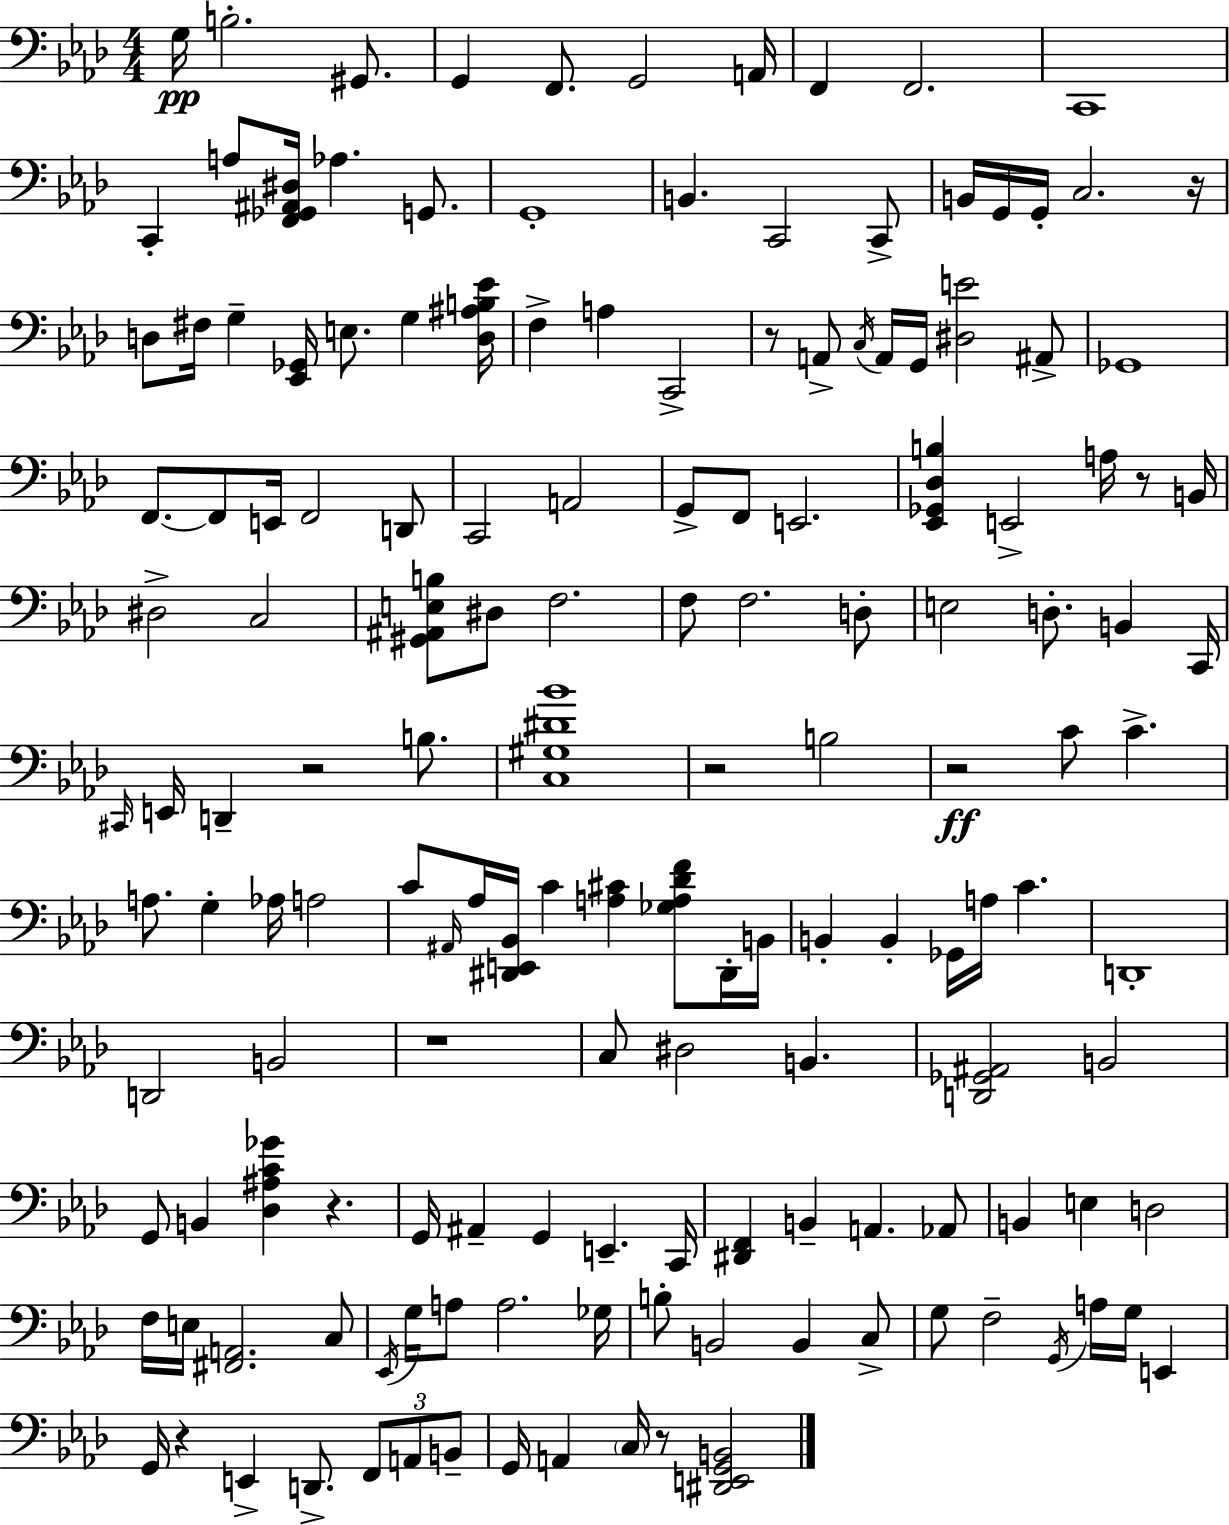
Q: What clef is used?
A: bass